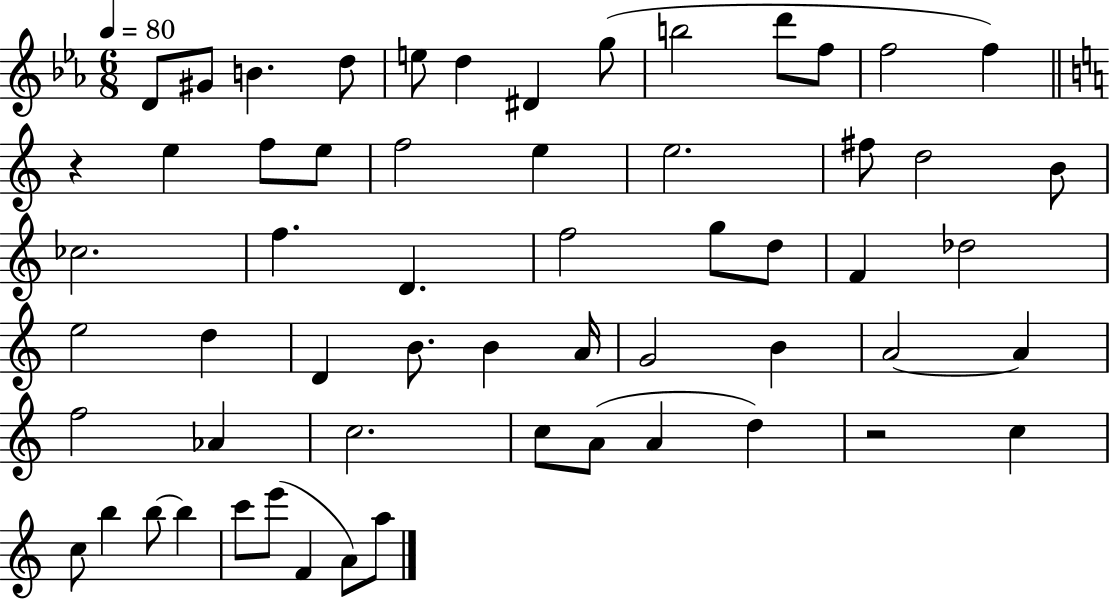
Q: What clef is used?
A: treble